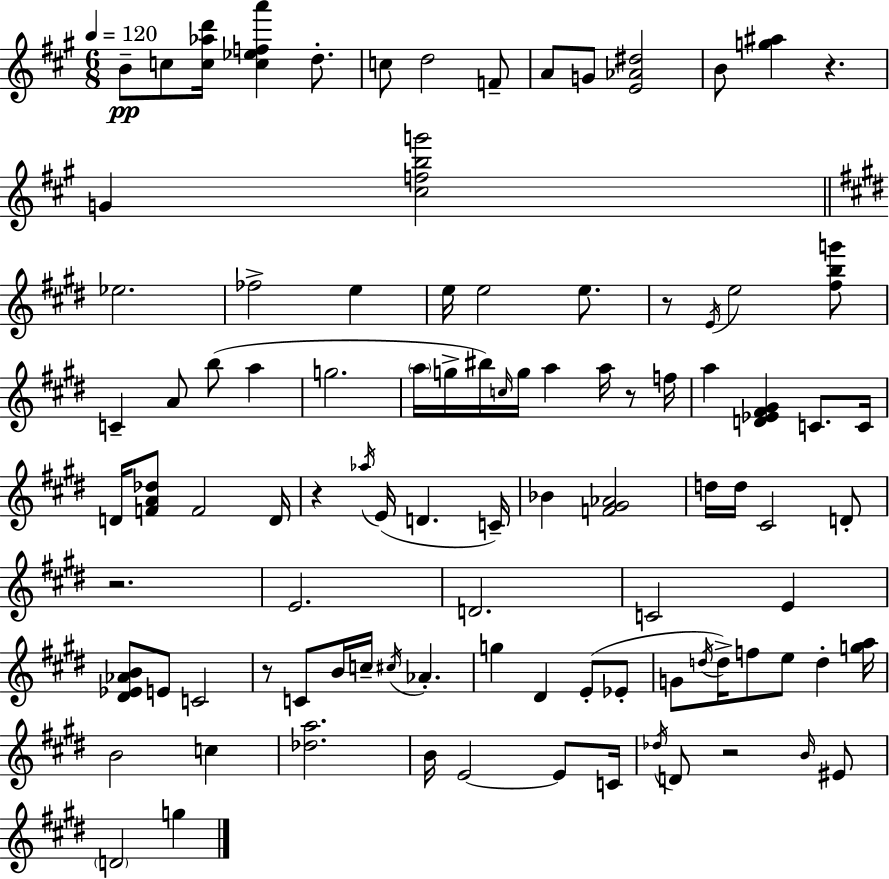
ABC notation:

X:1
T:
M:6/8
L:1/8
Q:1/4=120
K:A
!pp!!tenuto!B =c [=c_ad']/2 [=c_e=f=a']2 .d3/2 | =c d4 !tenuto!=F | A =G [E_A^d]4 | B [=g^a]2 z3 |
=G2 [c=fb=g']4 ||
K:E
_e6 | !accent!_f4 e2 | e/2 e4 e3/2 | z {/E/2} e4 [fb=g'] |
!tenuto!=C2 A (b a2 | =g6 | a/2 !accent!=g/2 ^b/2) {=c/2} =g/2 a2 a/2 z =f/2 | a2 [=D_EFG]2 =C3/2 =C/2 |
=D/2 [=FA_d] =F4 =D/2 | z2 {/_a/2} (E/2 =D3 !tenuto!=C/2) | _B2 [=FG_A]4 | =d/2 =d/2 C4 .=D |
z6 | E6 | =D6 | =C4 E2 |
[D_E_AB] =E =C4 | z =C B/2 !tenuto!=c/2 {/^c/2} ._A3 | =g2 D2 (.E ._E | =G {/=d/2} !accent!=d/2) =f e .=d2 [=ga]/2 |
B4 =c2 | [_da]6 | B/2 E4- E =C/2 | {/_d/2} =D z4 {B/2} ^E |
=D4 =g2 |]